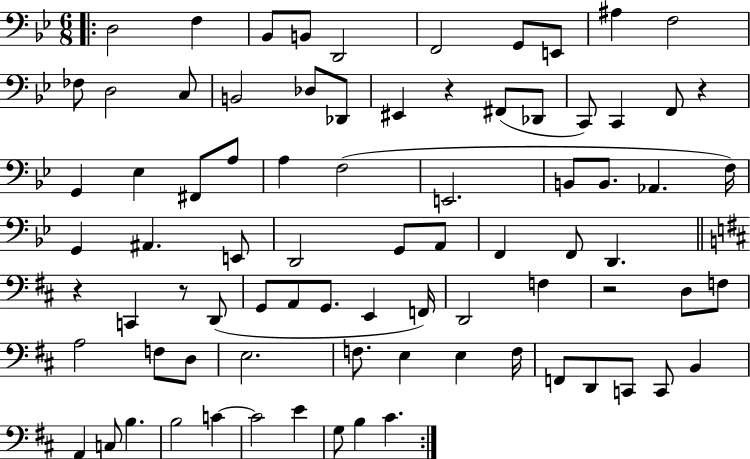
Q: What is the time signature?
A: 6/8